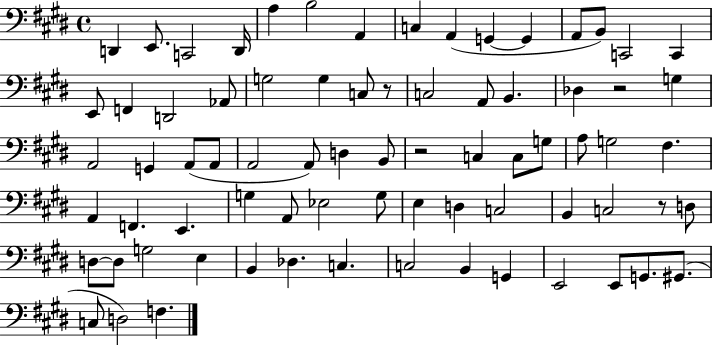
X:1
T:
M:C
L:1/8
K:E clef=bass
=D,,2 E,,3/2 =C,,4 =D,,/2 | A,2 B,4 A,,2 | =C,2 (A,,2 =G,,2- =G,,2 | A,, B,,) =C,,4 =C,,2 |
E,, =F,,2 =D,,4 _A,, | =G,4 =G,2 =C, z | =C,4 A,, B,,3 | _D,2 z4 =G,2 |
A,,4 =G,,2 (A,, A,, | A,,4 A,,) =D,2 B,, | z4 =C,2 =C, =G, | A, =G,4 F,3 |
A,,2 =F,,3 E,,3 | =G,2 A,, _E,4 =G, | E,2 =D,2 =C,4 | B,,2 =C,4 z =D, |
=D,- =D, =G,4 E,2 | B,,2 _D,3 =C,3 | =C,4 B,,2 =G,,2 | E,,4 E,, =G,,3/2 (^G,,3/2 |
=C, =D,4) =F,3 |]